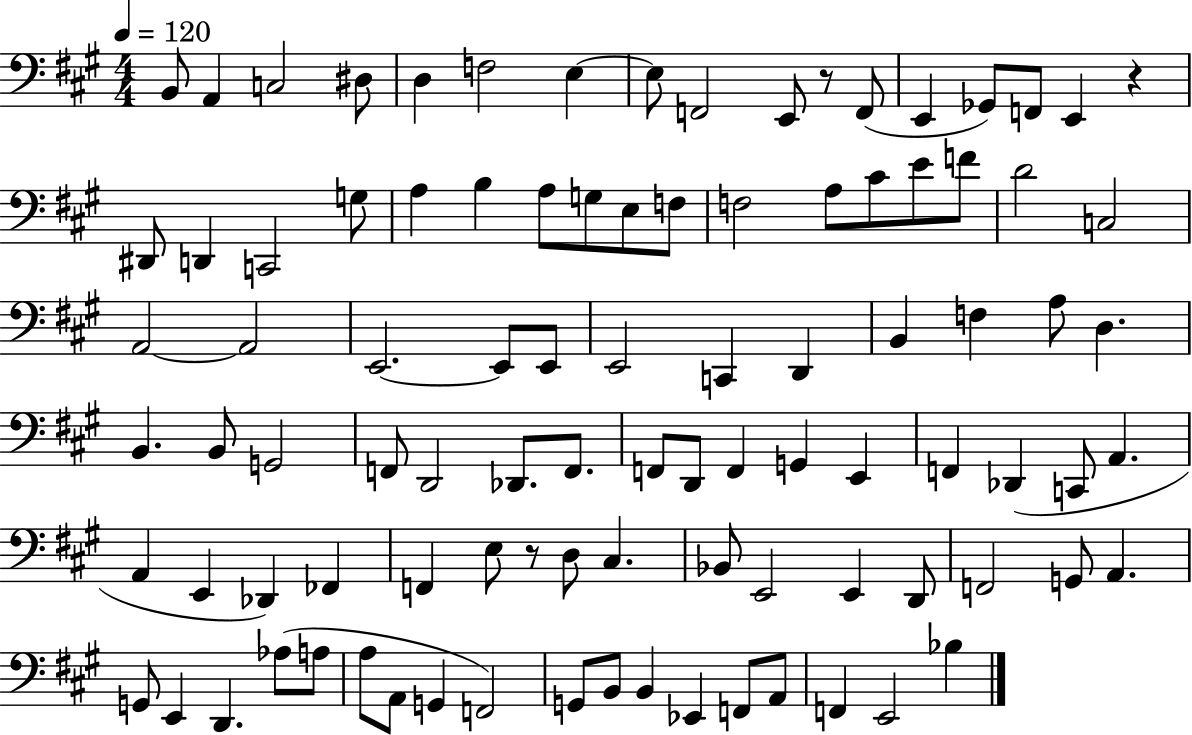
X:1
T:
M:4/4
L:1/8
Q:1/4=120
K:A clef=bass
B,, A,,2 =C,4 ^D, | D,2 =F,4 E,2- | E, =F,,4 E,, z (=F,, | E,,2 _G,,) =F,, E,,2 z2 |
^D,, =D,,2 =C,,4 =G, | A,2 B,2 A, =G, E, =F, | =F,4 A, C E =F | D4 =C,4 |
A,,4- A,,4 | E,,6- E,, E,, | E,,4 =C,,2 D,,2 | B,,2 =F,2 A, D,3 |
B,,3 B,, =G,,4 | =F,, D,,4 _D,,3/2 =F,,3/2 | =F,, D,, =F,,2 =G,,2 E,,2 | =F,,2 (_D,,2 =C,, A,,3 |
A,,2 E,,2 _D,,2) _F,,2 | =F,,2 E, z D, C,3 | _B,, E,,4 E,,2 D,, | =F,,4 =G,, A,,3 |
=G,, E,,2 D,,3 (_A, =A, | A, A,, =G,,2 =F,,4) | =G,, B,, B,,2 _E,,2 =F,, A,, | =F,,2 E,,4 _B,2 |]